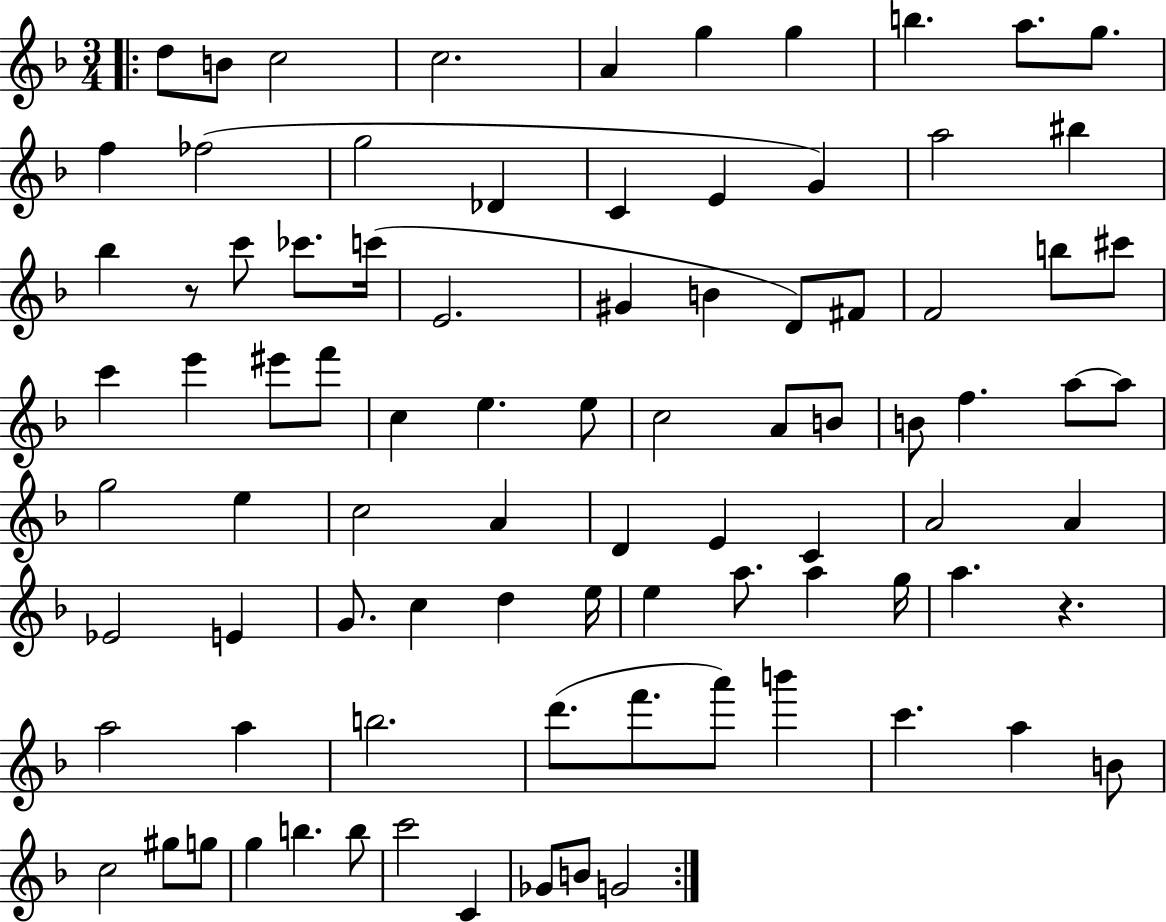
{
  \clef treble
  \numericTimeSignature
  \time 3/4
  \key f \major
  \repeat volta 2 { \bar ".|:" d''8 b'8 c''2 | c''2. | a'4 g''4 g''4 | b''4. a''8. g''8. | \break f''4 fes''2( | g''2 des'4 | c'4 e'4 g'4) | a''2 bis''4 | \break bes''4 r8 c'''8 ces'''8. c'''16( | e'2. | gis'4 b'4 d'8) fis'8 | f'2 b''8 cis'''8 | \break c'''4 e'''4 eis'''8 f'''8 | c''4 e''4. e''8 | c''2 a'8 b'8 | b'8 f''4. a''8~ a''8 | \break g''2 e''4 | c''2 a'4 | d'4 e'4 c'4 | a'2 a'4 | \break ees'2 e'4 | g'8. c''4 d''4 e''16 | e''4 a''8. a''4 g''16 | a''4. r4. | \break a''2 a''4 | b''2. | d'''8.( f'''8. a'''8) b'''4 | c'''4. a''4 b'8 | \break c''2 gis''8 g''8 | g''4 b''4. b''8 | c'''2 c'4 | ges'8 b'8 g'2 | \break }
}